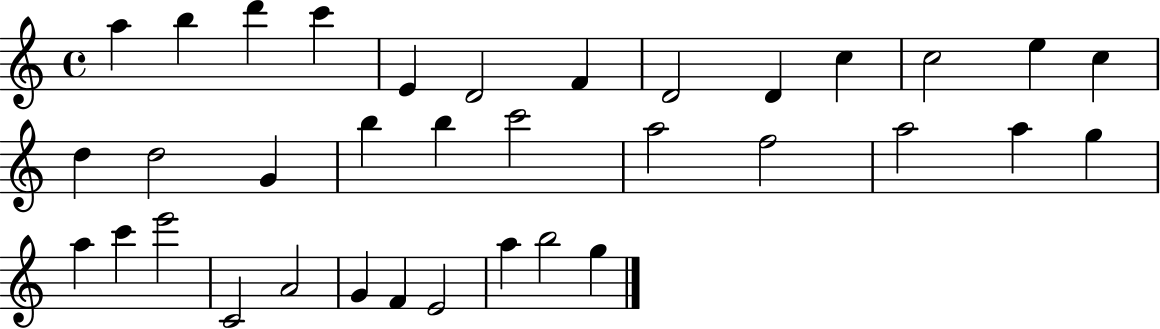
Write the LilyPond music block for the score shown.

{
  \clef treble
  \time 4/4
  \defaultTimeSignature
  \key c \major
  a''4 b''4 d'''4 c'''4 | e'4 d'2 f'4 | d'2 d'4 c''4 | c''2 e''4 c''4 | \break d''4 d''2 g'4 | b''4 b''4 c'''2 | a''2 f''2 | a''2 a''4 g''4 | \break a''4 c'''4 e'''2 | c'2 a'2 | g'4 f'4 e'2 | a''4 b''2 g''4 | \break \bar "|."
}